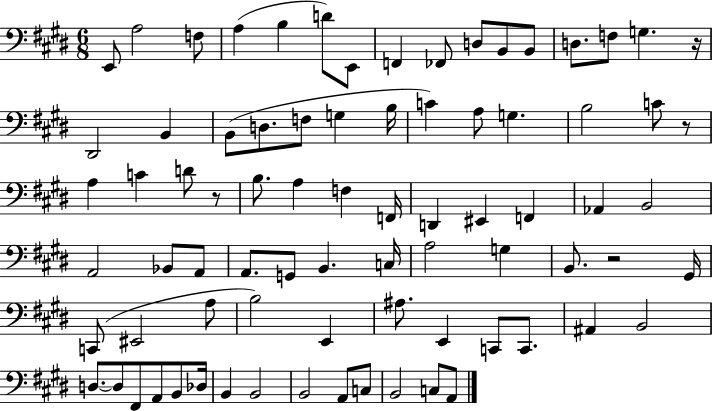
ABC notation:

X:1
T:
M:6/8
L:1/8
K:E clef=bass
E,, A,4 =F, | (A,2 B,2 =D) E,, | =F,,2 _F,, =D, B,, B,, | =D,3/2 =F, =G,3 z/2 |
D,,4 B,,2 | (B,, =D,3/2 =F, =G,2 B,/2 | =C2) A, =G,3 | B,4 =C z |
A,2 =C2 =D z | B,3/2 A,2 =F,2 =F,,/2 | =D,,2 ^E,,2 =F,,2 | _A,,2 B,,4 |
A,,4 _B,, A,, | A,,3/2 =G,, B,,3 =C,/2 | A,4 =G,2 | B,,3/2 z4 G,,/2 |
(=C,, ^E,,4 A, | B,4) E,,2 | ^A,3/2 E,,2 =C,, =C,,3/2 | ^A,,2 B,,4 |
=D,3/2- =D, F,, A,, B,, _D,/2 | B,,2 B,,4 | B,,4 A,, =C, | B,,4 =C, A,, |]